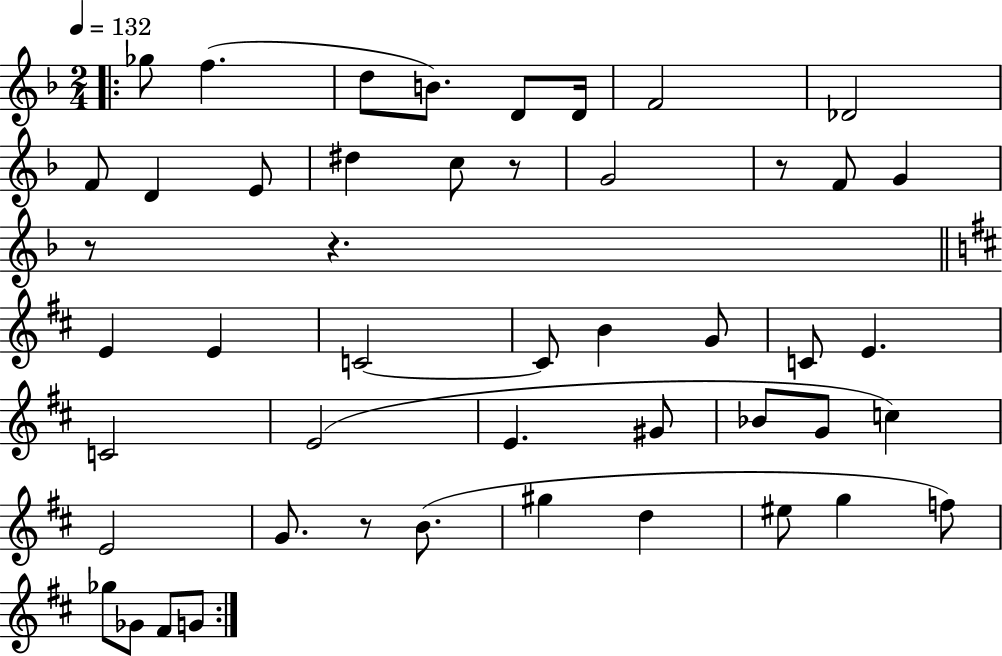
Gb5/e F5/q. D5/e B4/e. D4/e D4/s F4/h Db4/h F4/e D4/q E4/e D#5/q C5/e R/e G4/h R/e F4/e G4/q R/e R/q. E4/q E4/q C4/h C4/e B4/q G4/e C4/e E4/q. C4/h E4/h E4/q. G#4/e Bb4/e G4/e C5/q E4/h G4/e. R/e B4/e. G#5/q D5/q E#5/e G5/q F5/e Gb5/e Gb4/e F#4/e G4/e